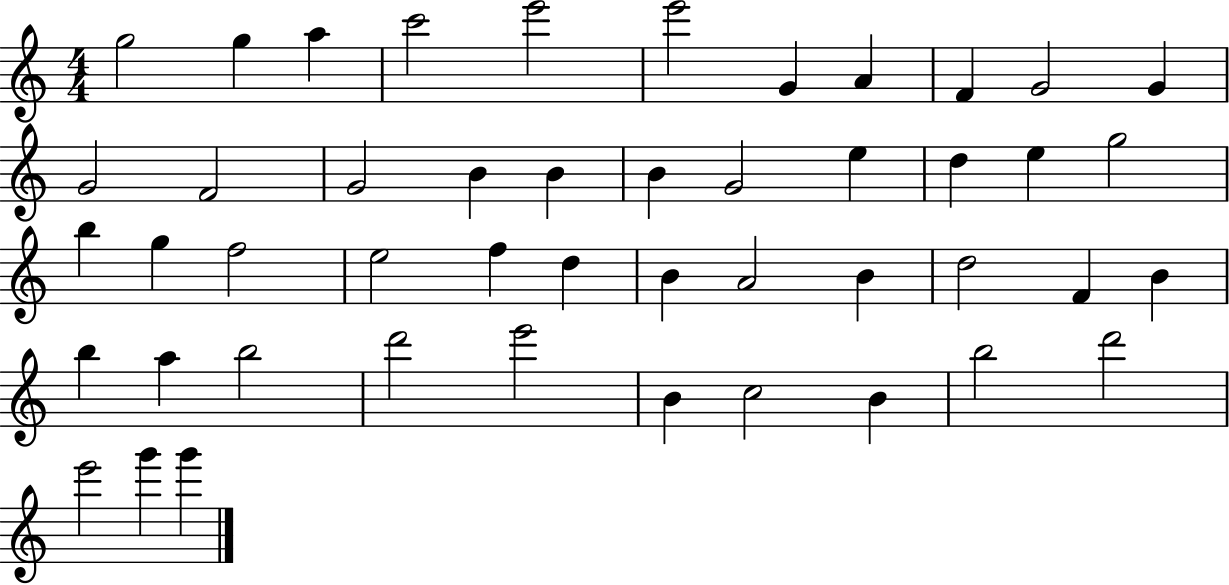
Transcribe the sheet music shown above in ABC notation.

X:1
T:
M:4/4
L:1/8
K:C
g4 g2 a2 | c'4 e'4 | e'4 G2 A2 | F2 G4 G2 |
G4 F4 | G4 B2 B2 | B2 G4 e2 | d2 e2 g4 |
b2 g2 f4 | e4 f2 d2 | B2 A4 B2 | d4 F2 B2 |
b2 a2 b4 | d'4 e'4 | B2 c4 B2 | b4 d'4 |
e'4 g'2 g'2 |]